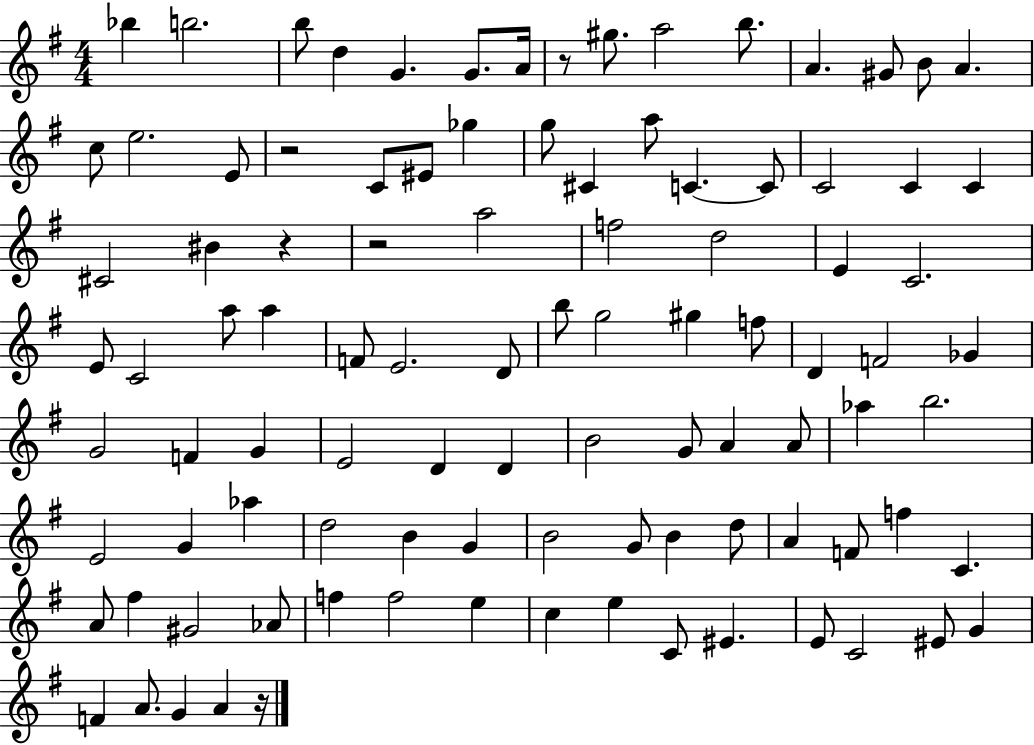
Bb5/q B5/h. B5/e D5/q G4/q. G4/e. A4/s R/e G#5/e. A5/h B5/e. A4/q. G#4/e B4/e A4/q. C5/e E5/h. E4/e R/h C4/e E#4/e Gb5/q G5/e C#4/q A5/e C4/q. C4/e C4/h C4/q C4/q C#4/h B#4/q R/q R/h A5/h F5/h D5/h E4/q C4/h. E4/e C4/h A5/e A5/q F4/e E4/h. D4/e B5/e G5/h G#5/q F5/e D4/q F4/h Gb4/q G4/h F4/q G4/q E4/h D4/q D4/q B4/h G4/e A4/q A4/e Ab5/q B5/h. E4/h G4/q Ab5/q D5/h B4/q G4/q B4/h G4/e B4/q D5/e A4/q F4/e F5/q C4/q. A4/e F#5/q G#4/h Ab4/e F5/q F5/h E5/q C5/q E5/q C4/e E#4/q. E4/e C4/h E#4/e G4/q F4/q A4/e. G4/q A4/q R/s